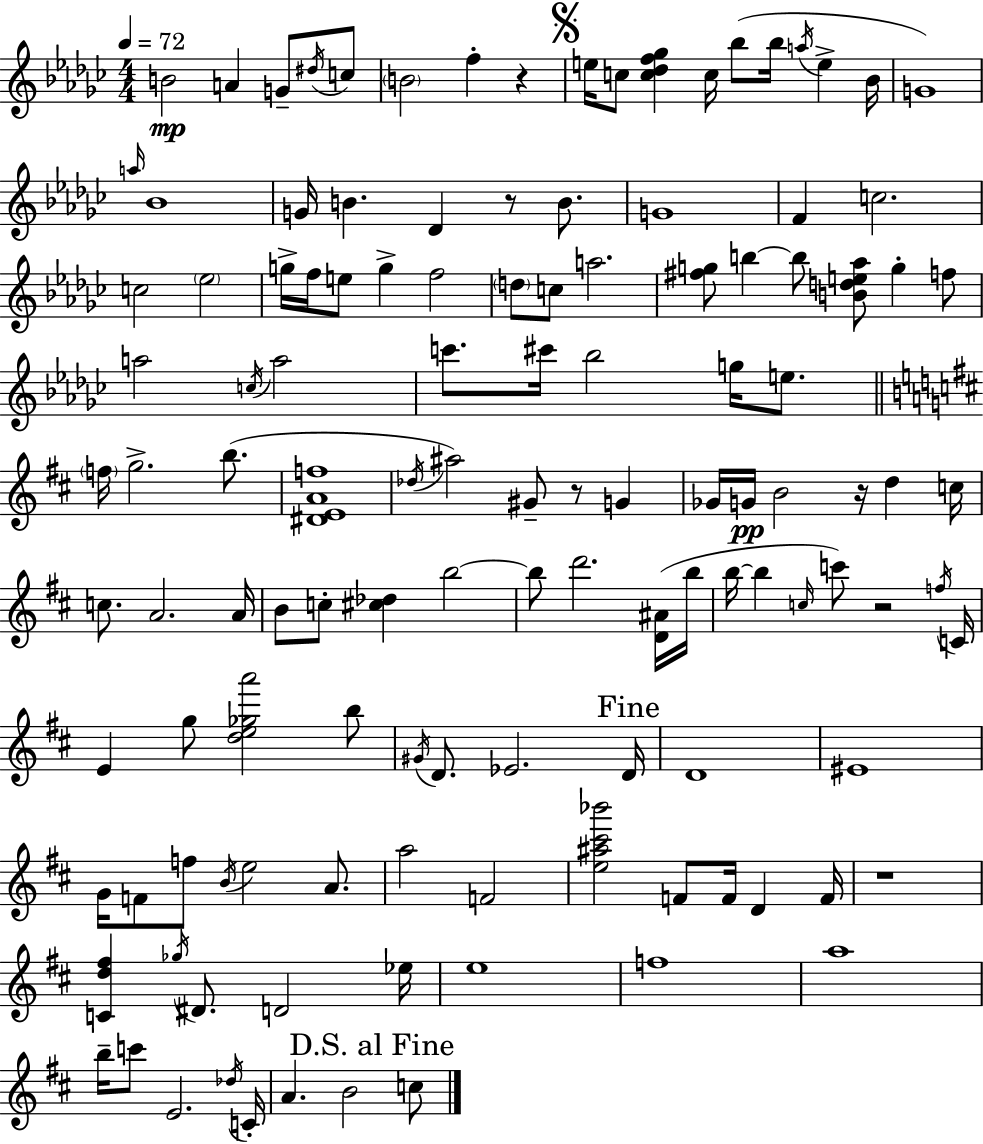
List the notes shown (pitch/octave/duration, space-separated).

B4/h A4/q G4/e {D#5/s} C5/e B4/h F5/q R/q E5/s C5/e [C5,Db5,F5,Gb5]/q C5/s Bb5/e Bb5/s {A5/s} E5/q Bb4/s G4/w {A5/s} Bb4/w G4/s B4/q. Db4/q R/e B4/e. G4/w F4/q C5/h. C5/h Eb5/h G5/s F5/s E5/e G5/q F5/h D5/e C5/e A5/h. [F#5,G5]/e B5/q B5/e [B4,D5,E5,Ab5]/e G5/q F5/e A5/h {C5/s} A5/h C6/e. C#6/s Bb5/h G5/s E5/e. F5/s G5/h. B5/e. [D#4,E4,A4,F5]/w {Db5/s} A#5/h G#4/e R/e G4/q Gb4/s G4/s B4/h R/s D5/q C5/s C5/e. A4/h. A4/s B4/e C5/e [C#5,Db5]/q B5/h B5/e D6/h. [D4,A#4]/s B5/s B5/s B5/q {C5/s} C6/e R/h {F5/s} C4/s E4/q G5/e [D5,E5,Gb5,A6]/h B5/e {G#4/s} D4/e. Eb4/h. D4/s D4/w E#4/w G4/s F4/e F5/e {B4/s} E5/h A4/e. A5/h F4/h [E5,A#5,C#6,Bb6]/h F4/e F4/s D4/q F4/s R/w [C4,D5,F#5]/q {Gb5/s} D#4/e. D4/h Eb5/s E5/w F5/w A5/w B5/s C6/e E4/h. {Db5/s} C4/s A4/q. B4/h C5/e